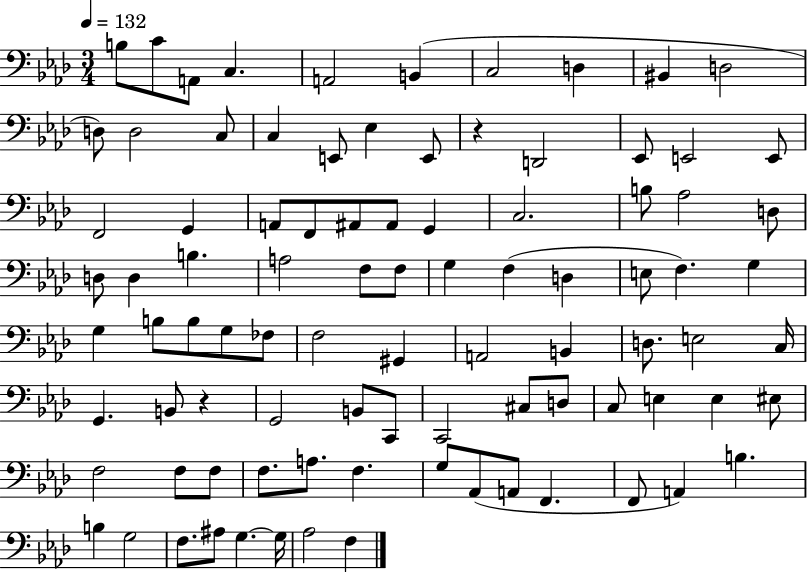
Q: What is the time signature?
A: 3/4